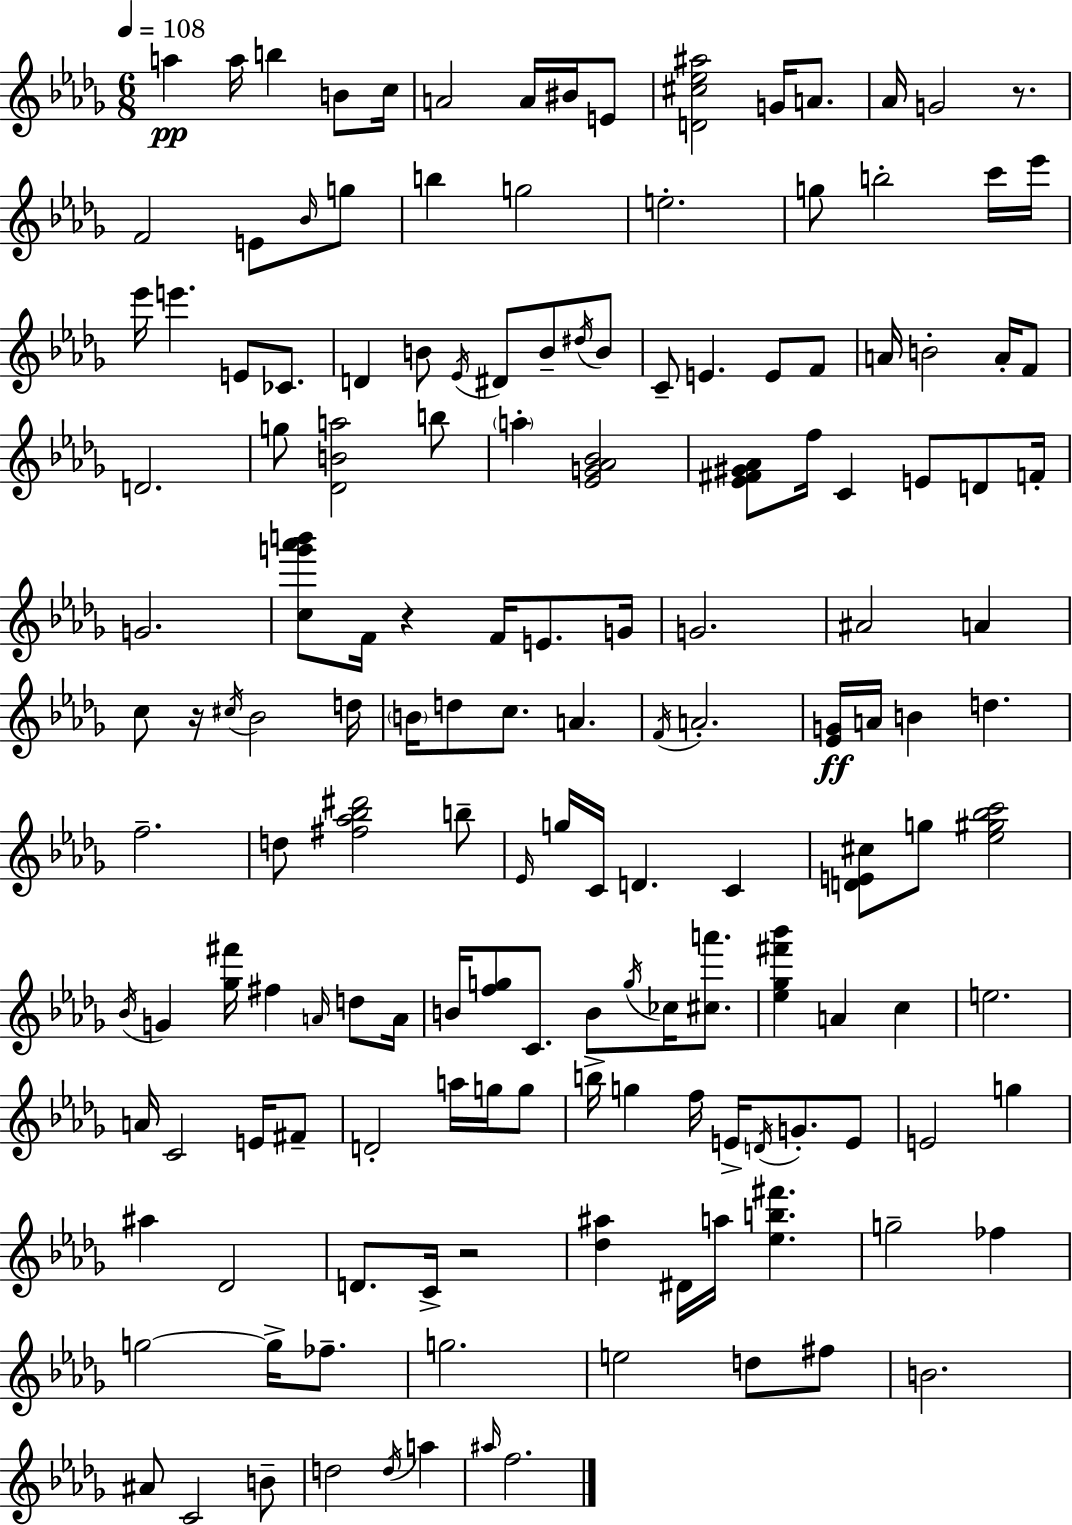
X:1
T:
M:6/8
L:1/8
Q:1/4=108
K:Bbm
!pp!=a2 =a/2 =b2 =B c/2 | =A4 =A/2 ^B/2 =E | [=D^ce^a]4 =G/2 =A3/2 | A/2 =G4 z3/2 |
F4 =E {B/2} =g | =b2 =g4 | .=e6 | =g .=b4 c'/2 e'/2 |
e'/2 =e'3 =E _C3/2 | =D2 =B {/E/2} ^D !tenuto!=B {/^d/2} =B | !tenuto!C =E3 =E F | =A/2 .=B4 .=A/2 F |
=D6 | =g [D=B=a]4 =b | .=a2 [E=G_AB]4 | [E^F^GA] =f/2 C2 =E =D .=F/2 |
=G6 | [c=g'a'=b'] F/2 z2 F/2 =E3/2 =G/2 | =G6 | ^A4 =A2 |
c z/2 {/^c/2} B4 =d/2 | =B/2 =d c3/2 =A3 | {/F/2} .=A6 | !ff![E=G]/2 =A/2 =B2 =d3 |
!tenuto!f6 | =d [^fab^d']4 !tenuto!=b | {E/2} =g/2 C/2 =D3 C2 | [=D=E^c] =g [_e^gb=c']4 |
{/B/2} =G2 [_g^f']/2 ^f2 {=A/2} =d =A/2 | =B/2 [f=g] C3/2 =B {/=g/2} _c/2 [^c=a']3/2 | [eg^f'b']2 =A2 c2 | =e6 |
=A/2 C4 =E/2 !tenuto!^F | .=D4 =a/2 =g/2 =g | !accent!=b/2 =g2 f/2 !accent!=E/2 {/=D/2} .=G3/2 =E | =E4 =g2 |
^a2 D4 | =D3/2 !accent!C/2 z4 | [d^a]2 ^D/2 =a/2 [e=b^f']3 | !tenuto!=g4 _f2 |
=g4- !accent!=g/2 !tenuto!_f3/2 | =g6 | =e4 =d ^f | =B6 |
^A C4 !tenuto!=B | =d4 {/=d/2} =a2 | {^a/2} f6 |]